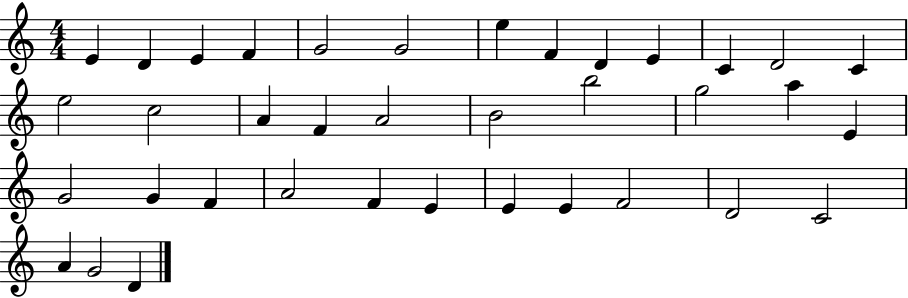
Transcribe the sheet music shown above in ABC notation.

X:1
T:
M:4/4
L:1/8
K:C
E2 D2 E2 F2 | G4 G4 | e2 F2 D2 E2 | C2 D4 C2 |
e4 c4 | A2 F2 A4 | B4 b4 | g4 a2 E2 |
G4 G2 F2 | A4 F2 E2 | E2 E2 F4 | D4 C4 |
A2 G4 D2 |]